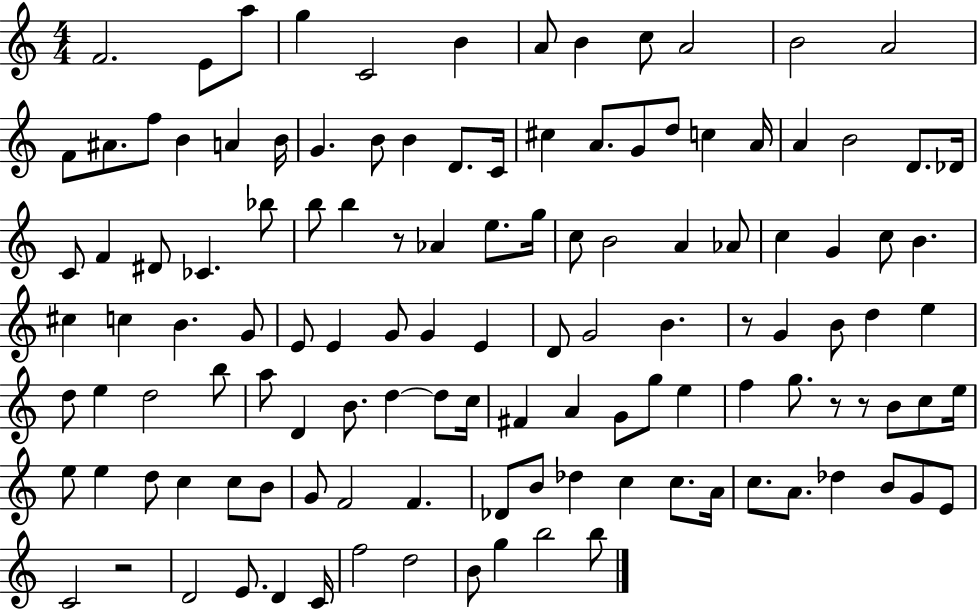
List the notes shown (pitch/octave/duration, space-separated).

F4/h. E4/e A5/e G5/q C4/h B4/q A4/e B4/q C5/e A4/h B4/h A4/h F4/e A#4/e. F5/e B4/q A4/q B4/s G4/q. B4/e B4/q D4/e. C4/s C#5/q A4/e. G4/e D5/e C5/q A4/s A4/q B4/h D4/e. Db4/s C4/e F4/q D#4/e Cb4/q. Bb5/e B5/e B5/q R/e Ab4/q E5/e. G5/s C5/e B4/h A4/q Ab4/e C5/q G4/q C5/e B4/q. C#5/q C5/q B4/q. G4/e E4/e E4/q G4/e G4/q E4/q D4/e G4/h B4/q. R/e G4/q B4/e D5/q E5/q D5/e E5/q D5/h B5/e A5/e D4/q B4/e. D5/q D5/e C5/s F#4/q A4/q G4/e G5/e E5/q F5/q G5/e. R/e R/e B4/e C5/e E5/s E5/e E5/q D5/e C5/q C5/e B4/e G4/e F4/h F4/q. Db4/e B4/e Db5/q C5/q C5/e. A4/s C5/e. A4/e. Db5/q B4/e G4/e E4/e C4/h R/h D4/h E4/e. D4/q C4/s F5/h D5/h B4/e G5/q B5/h B5/e